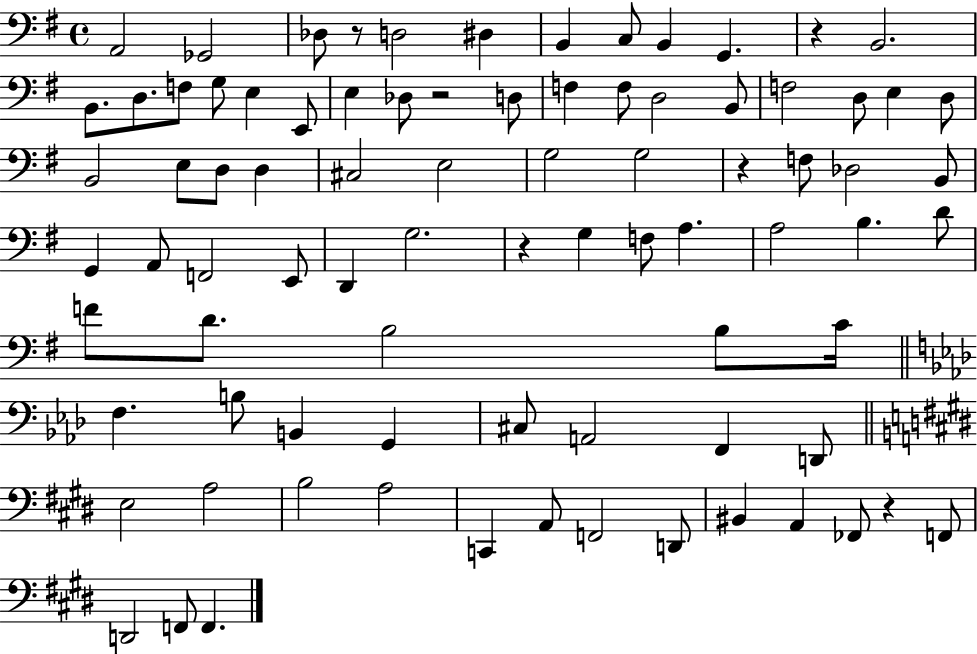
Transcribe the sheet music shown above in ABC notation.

X:1
T:
M:C
L:1/8
K:G clef=bass
A,,4 _G,,4 | _D, z =D,4 ^D,2 | B,,2 C, B,,2 G,,3 | z2 B,,6 |
B,,3/2 D,3/2 =F, G, E,2 E,, | E,2 _D, z4 =D, | =F,2 =F, D,4 B,, | =F,4 D, E,2 D, |
B,,4 E, D, D,2 | ^C,4 E,4 | G,4 G,4 | z2 =F, _D,4 B,, |
G,,2 A,, =F,,4 E,, | D,,2 G,6 | z2 G,2 =F, A,3 | A,4 B,3 D |
=F D3/2 B,4 B, C/2 ||
K:Ab clef=bass
F,3 =B, =B,,2 G,,2 | ^C, =A,,4 F,,2 =D,, ||
K:E clef=bass
E,4 A,4 | B,4 A,4 | =C,,2 A,, =F,,4 =D,, | ^B,,2 A,,2 _F,, z2 =F,, |
=D,,4 =F,, =F,,3 |]